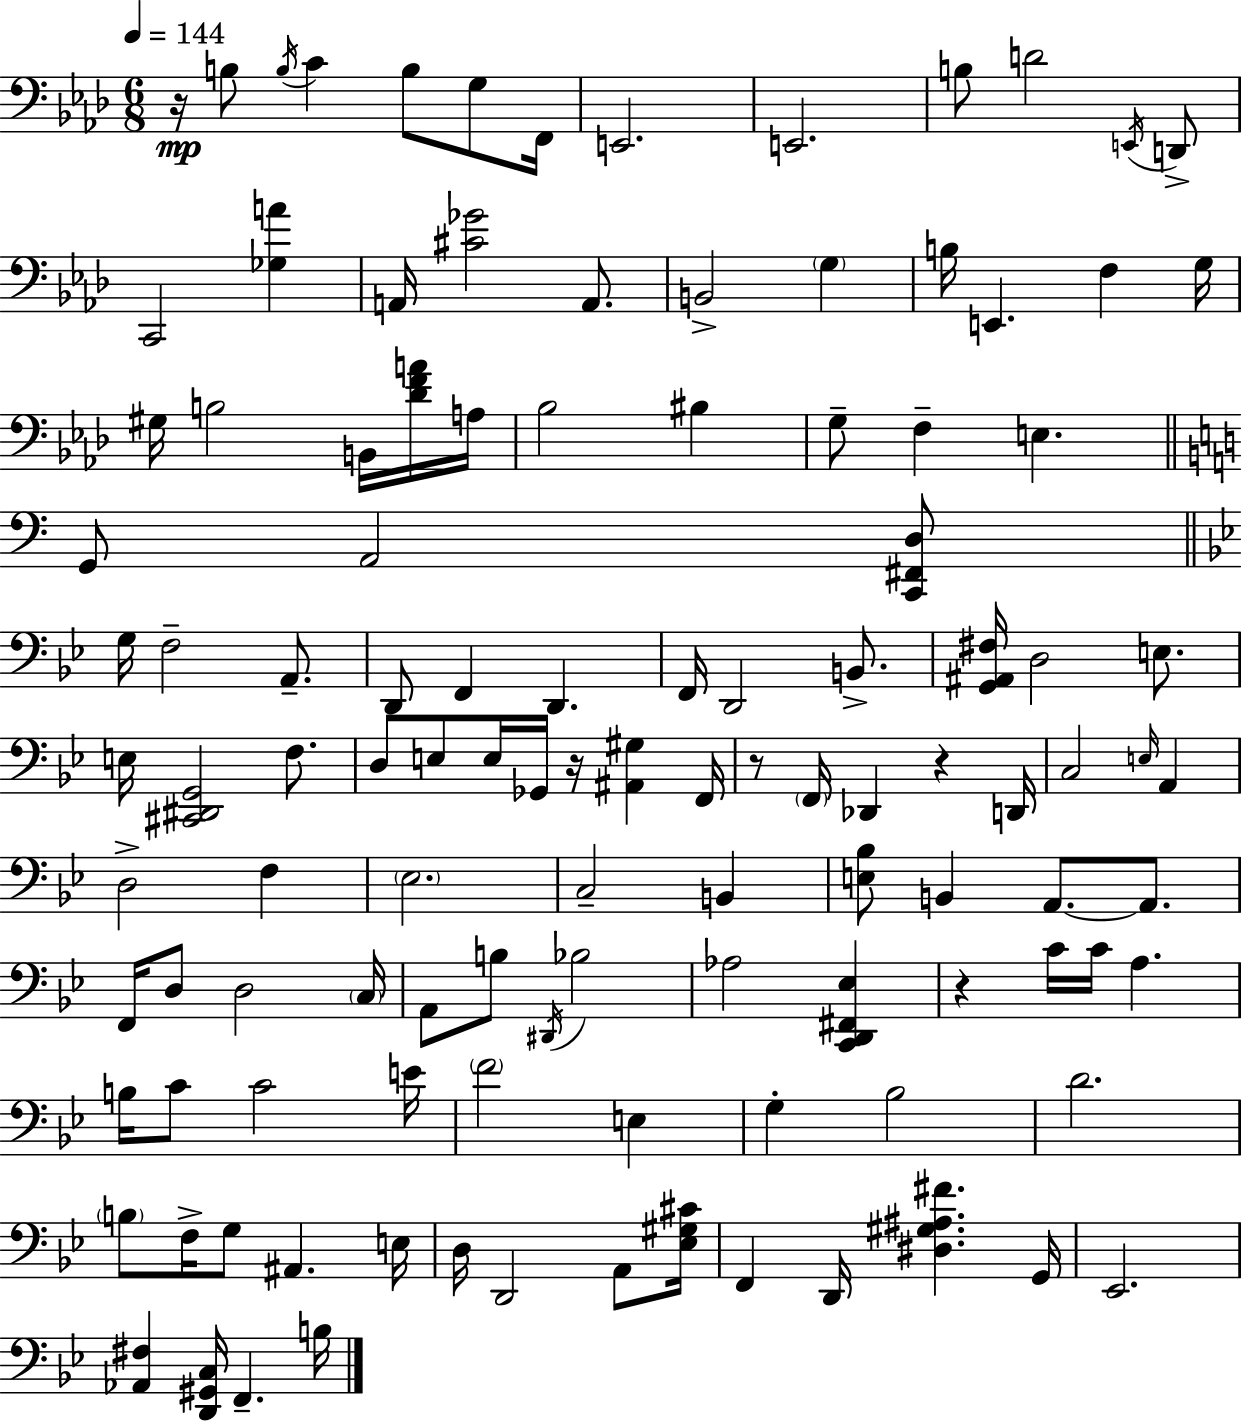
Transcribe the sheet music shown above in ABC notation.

X:1
T:
M:6/8
L:1/8
Q:1/4=144
K:Ab clef=bass
!mp!z/2 =B, {/=B,/2} C2 =B, G, F,,/2 | =E,,6 | =E,,6 | =B, =D4 {/=E,,/2} !accent!=D,, |
C,,4 [_G,=A]2 | =A,,/2 [^C_G]4 =A,,3/2 | !accent!=B,,4 G,2 | =B,/2 =E,,3 F,2 G,/2 |
^G,/2 =B,4 =B,,/2 [DF=A]/2 =A,/2 | B,4 ^B,2 | !tenuto!G, !tenuto!F,2 =E,3 ||
K:C clef=bass
G,, A,,4 [C,,^F,,D,] ||
K:Gm clef=bass
G,/2 !tenuto!F,4 !tenuto!A,,3/2 | D,, F,,2 D,,3 | F,,/2 D,,4 !accent!=B,,3/2 | [G,,^A,,^F,]/2 D,4 =E,3/2 |
=E,/2 [^C,,^D,,G,,]4 F,3/2 | D, =E, =E,/2 _G,,/2 z/2 [^A,,^G,]2 F,,/2 | z F,,/2 _D,,2 z2 =D,,/2 | C,4 {=E,/2} A,,2 |
!accent!D,4 F,2 | E,6 | !tenuto!C,4 =B,,2 | [=E,B,] =B,,2 A,,3/2- A,,3/2 |
F,,/2 D, D,4 C,/2 | A,, =B, {/^D,,/2} _B,4 | _A,4 [C,,D,,^F,,E,]2 | z2 C/2 C/2 A,3 |
=B,/2 C C4 =E/2 | F4 =E,2 | .G,2 B,4 | D6 |
=B, !accent!F,/2 G, ^A,,3 =E,/2 | D,/2 D,,4 A,, [E,^G,^C]/2 | F,,2 D,,/2 [^D,^G,^A,^F]3 =G,,/2 | E,,6 |
[_A,,^F,]2 [D,,^G,,C,]/2 !tenuto!=F,,3 =B,/2 |]